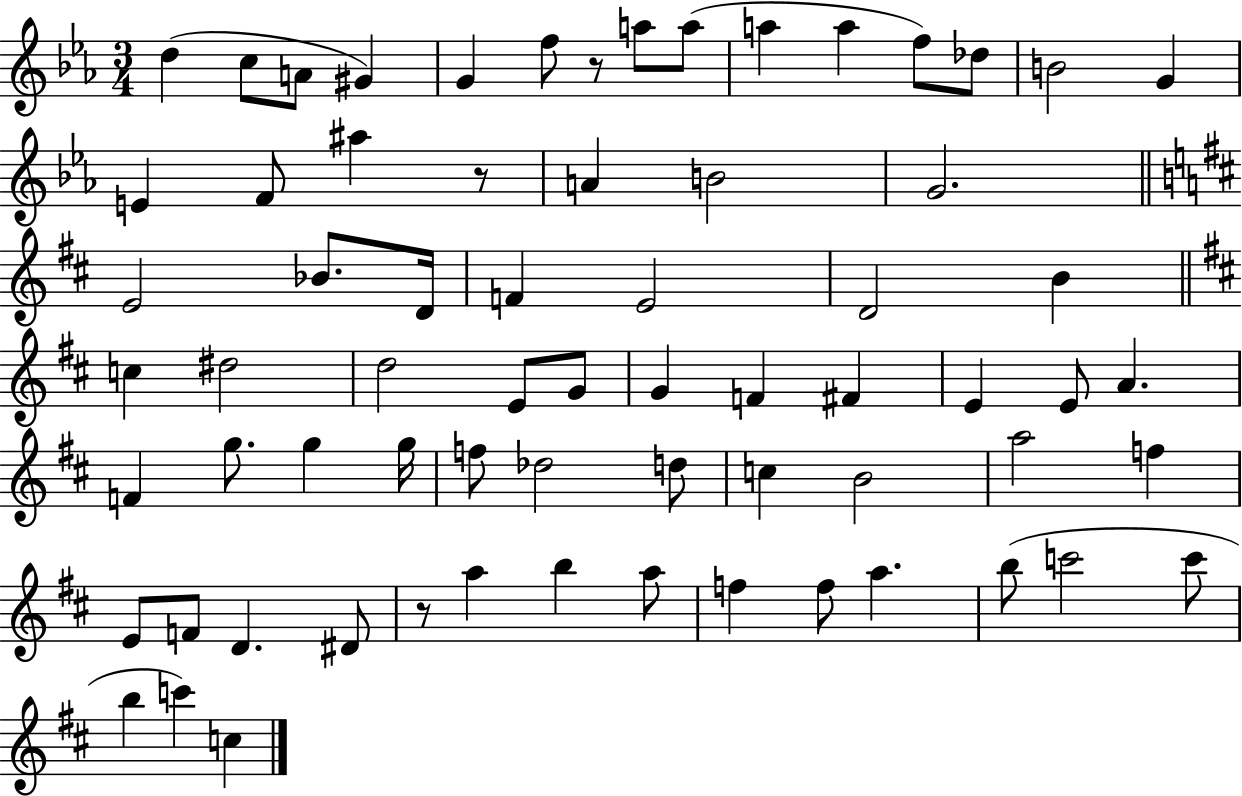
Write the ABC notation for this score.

X:1
T:
M:3/4
L:1/8
K:Eb
(d2 c =A ^G2) | G2 f z =a (=a | =a2 =a2 f) _d | =B4 G2 |
=E2 F ^a2 z | =A2 =B4 | G6 ||
K:D
E4 _B3/2 D/2 | =F2 E4 | D4 B2 ||
K:D
=c2 ^d4 | d4 E G | G2 =F2 ^F2 | E2 E A3 |
=F2 g3/2 g2 g/2 | =f _d4 =d | =c2 B4 | a4 =f2 |
E =F D3 ^D | z a2 b2 a | =f2 =f a3 | (b =c'4 =c' |
b2 =c'2) =c2 |]